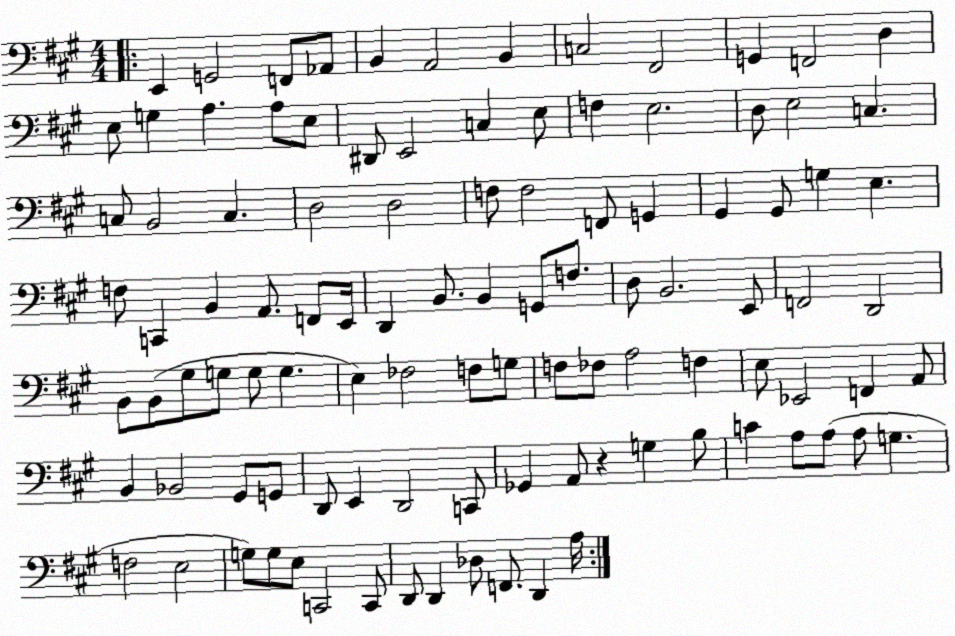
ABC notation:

X:1
T:
M:4/4
L:1/8
K:A clef=bass
|: E,,2 =G,,4 =F,, _A,, | B,,2 A,,4 B,,2 | =C,4 F,,4 | =G,,2 =F,,4 D,2 |
E, =G,2 A,3 A, E, | ^D,, E,,4 =C,2 E, | =F,2 E,6 | D, E,4 =C,3 |
=C, B,,4 =C,3 | D,4 D,4 | =F, =F,4 =F,, =G,,2 | G,,2 G,, =G,2 E,3 |
=F, =C,,2 B,,2 A,,3/2 =F,, E,,/2 | D,,2 B,,3/2 B,,2 =G,, =F,3/2 | D, B,,6 E,, | =F,,4 D,,4 |
B,, (B,, G, =G, =G, =G,3 | E,2) _F,4 =F, =G, | =F, _F, A,4 =F,2 | E, _E,,4 =F,,2 A,, |
B,,2 _B,,4 G,, =G,, | D,, E,,2 D,,4 =C,, | _G,,2 A,, z2 =G,2 B, | =C2 A, (A, A, =G,3 |
=F,4 E,4 | =G,) =G, E, =C,,4 =C,, | D,, D,,2 _D, =F,,3/2 =D,,2 A,/2 :|